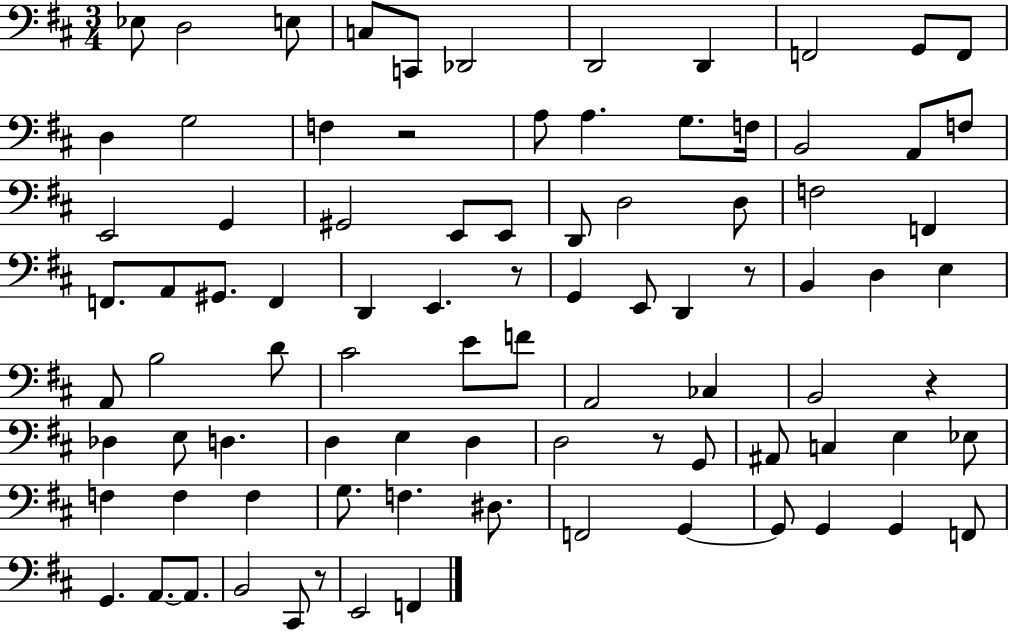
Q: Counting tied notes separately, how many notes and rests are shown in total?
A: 89